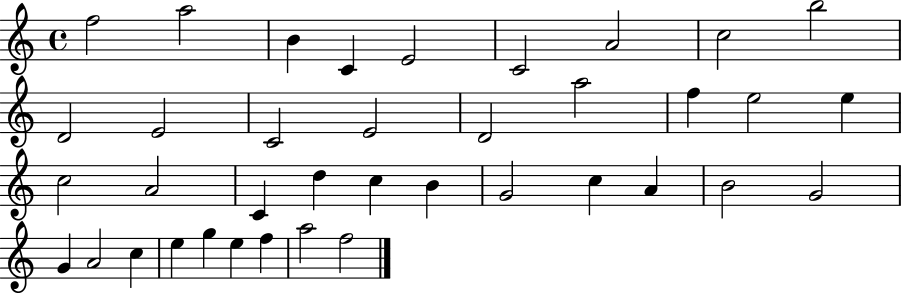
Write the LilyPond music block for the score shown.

{
  \clef treble
  \time 4/4
  \defaultTimeSignature
  \key c \major
  f''2 a''2 | b'4 c'4 e'2 | c'2 a'2 | c''2 b''2 | \break d'2 e'2 | c'2 e'2 | d'2 a''2 | f''4 e''2 e''4 | \break c''2 a'2 | c'4 d''4 c''4 b'4 | g'2 c''4 a'4 | b'2 g'2 | \break g'4 a'2 c''4 | e''4 g''4 e''4 f''4 | a''2 f''2 | \bar "|."
}